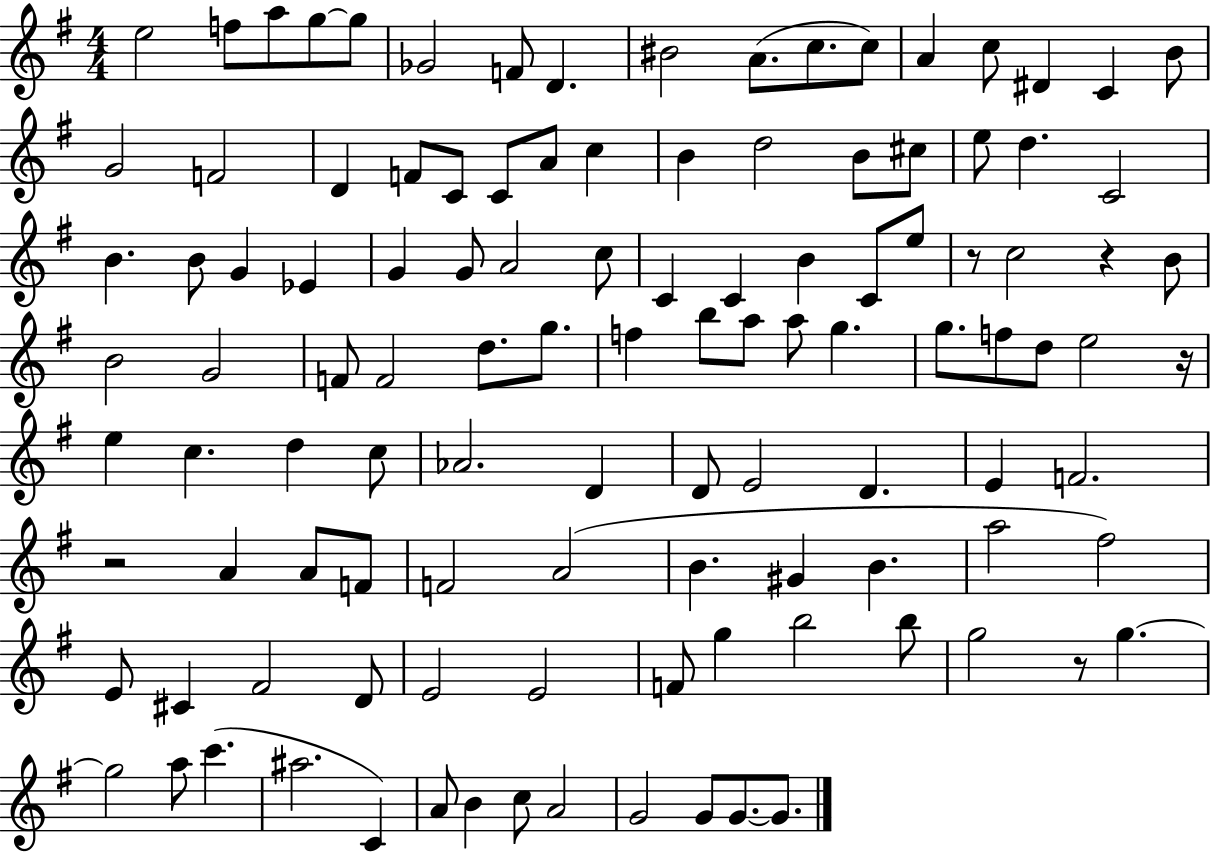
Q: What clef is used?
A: treble